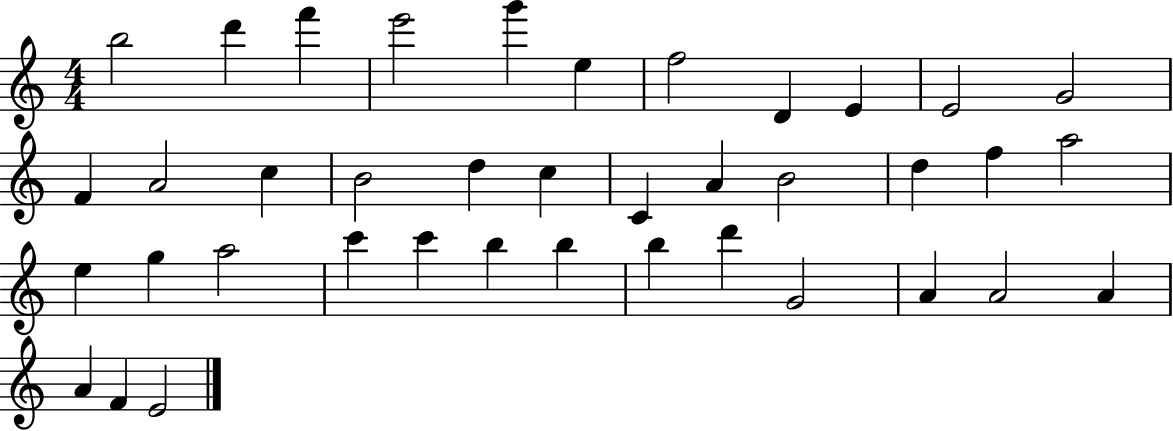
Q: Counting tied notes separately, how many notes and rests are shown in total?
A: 39